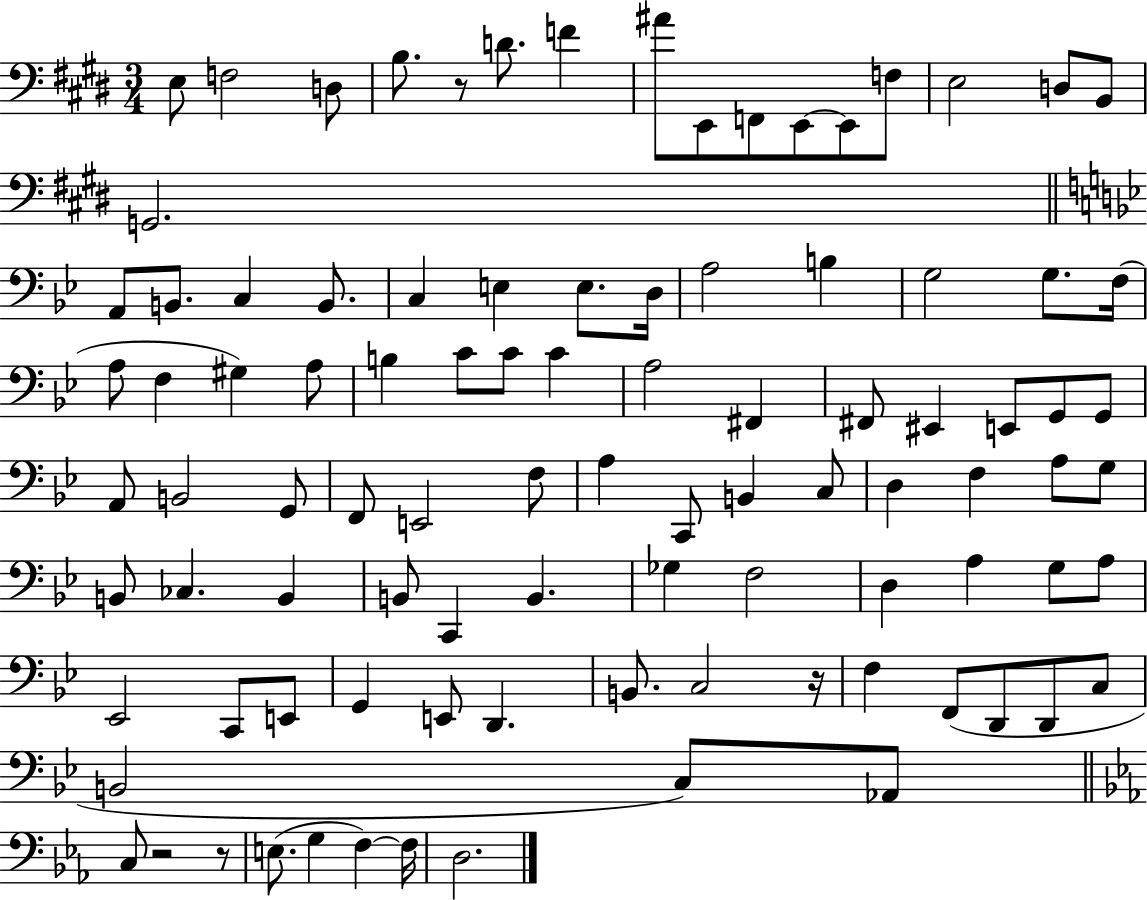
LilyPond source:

{
  \clef bass
  \numericTimeSignature
  \time 3/4
  \key e \major
  e8 f2 d8 | b8. r8 d'8. f'4 | ais'8 e,8 f,8 e,8~ e,8 f8 | e2 d8 b,8 | \break g,2. | \bar "||" \break \key g \minor a,8 b,8. c4 b,8. | c4 e4 e8. d16 | a2 b4 | g2 g8. f16( | \break a8 f4 gis4) a8 | b4 c'8 c'8 c'4 | a2 fis,4 | fis,8 eis,4 e,8 g,8 g,8 | \break a,8 b,2 g,8 | f,8 e,2 f8 | a4 c,8 b,4 c8 | d4 f4 a8 g8 | \break b,8 ces4. b,4 | b,8 c,4 b,4. | ges4 f2 | d4 a4 g8 a8 | \break ees,2 c,8 e,8 | g,4 e,8 d,4. | b,8. c2 r16 | f4 f,8( d,8 d,8 c8 | \break b,2 c8) aes,8 | \bar "||" \break \key ees \major c8 r2 r8 | e8.( g4 f4~) f16 | d2. | \bar "|."
}